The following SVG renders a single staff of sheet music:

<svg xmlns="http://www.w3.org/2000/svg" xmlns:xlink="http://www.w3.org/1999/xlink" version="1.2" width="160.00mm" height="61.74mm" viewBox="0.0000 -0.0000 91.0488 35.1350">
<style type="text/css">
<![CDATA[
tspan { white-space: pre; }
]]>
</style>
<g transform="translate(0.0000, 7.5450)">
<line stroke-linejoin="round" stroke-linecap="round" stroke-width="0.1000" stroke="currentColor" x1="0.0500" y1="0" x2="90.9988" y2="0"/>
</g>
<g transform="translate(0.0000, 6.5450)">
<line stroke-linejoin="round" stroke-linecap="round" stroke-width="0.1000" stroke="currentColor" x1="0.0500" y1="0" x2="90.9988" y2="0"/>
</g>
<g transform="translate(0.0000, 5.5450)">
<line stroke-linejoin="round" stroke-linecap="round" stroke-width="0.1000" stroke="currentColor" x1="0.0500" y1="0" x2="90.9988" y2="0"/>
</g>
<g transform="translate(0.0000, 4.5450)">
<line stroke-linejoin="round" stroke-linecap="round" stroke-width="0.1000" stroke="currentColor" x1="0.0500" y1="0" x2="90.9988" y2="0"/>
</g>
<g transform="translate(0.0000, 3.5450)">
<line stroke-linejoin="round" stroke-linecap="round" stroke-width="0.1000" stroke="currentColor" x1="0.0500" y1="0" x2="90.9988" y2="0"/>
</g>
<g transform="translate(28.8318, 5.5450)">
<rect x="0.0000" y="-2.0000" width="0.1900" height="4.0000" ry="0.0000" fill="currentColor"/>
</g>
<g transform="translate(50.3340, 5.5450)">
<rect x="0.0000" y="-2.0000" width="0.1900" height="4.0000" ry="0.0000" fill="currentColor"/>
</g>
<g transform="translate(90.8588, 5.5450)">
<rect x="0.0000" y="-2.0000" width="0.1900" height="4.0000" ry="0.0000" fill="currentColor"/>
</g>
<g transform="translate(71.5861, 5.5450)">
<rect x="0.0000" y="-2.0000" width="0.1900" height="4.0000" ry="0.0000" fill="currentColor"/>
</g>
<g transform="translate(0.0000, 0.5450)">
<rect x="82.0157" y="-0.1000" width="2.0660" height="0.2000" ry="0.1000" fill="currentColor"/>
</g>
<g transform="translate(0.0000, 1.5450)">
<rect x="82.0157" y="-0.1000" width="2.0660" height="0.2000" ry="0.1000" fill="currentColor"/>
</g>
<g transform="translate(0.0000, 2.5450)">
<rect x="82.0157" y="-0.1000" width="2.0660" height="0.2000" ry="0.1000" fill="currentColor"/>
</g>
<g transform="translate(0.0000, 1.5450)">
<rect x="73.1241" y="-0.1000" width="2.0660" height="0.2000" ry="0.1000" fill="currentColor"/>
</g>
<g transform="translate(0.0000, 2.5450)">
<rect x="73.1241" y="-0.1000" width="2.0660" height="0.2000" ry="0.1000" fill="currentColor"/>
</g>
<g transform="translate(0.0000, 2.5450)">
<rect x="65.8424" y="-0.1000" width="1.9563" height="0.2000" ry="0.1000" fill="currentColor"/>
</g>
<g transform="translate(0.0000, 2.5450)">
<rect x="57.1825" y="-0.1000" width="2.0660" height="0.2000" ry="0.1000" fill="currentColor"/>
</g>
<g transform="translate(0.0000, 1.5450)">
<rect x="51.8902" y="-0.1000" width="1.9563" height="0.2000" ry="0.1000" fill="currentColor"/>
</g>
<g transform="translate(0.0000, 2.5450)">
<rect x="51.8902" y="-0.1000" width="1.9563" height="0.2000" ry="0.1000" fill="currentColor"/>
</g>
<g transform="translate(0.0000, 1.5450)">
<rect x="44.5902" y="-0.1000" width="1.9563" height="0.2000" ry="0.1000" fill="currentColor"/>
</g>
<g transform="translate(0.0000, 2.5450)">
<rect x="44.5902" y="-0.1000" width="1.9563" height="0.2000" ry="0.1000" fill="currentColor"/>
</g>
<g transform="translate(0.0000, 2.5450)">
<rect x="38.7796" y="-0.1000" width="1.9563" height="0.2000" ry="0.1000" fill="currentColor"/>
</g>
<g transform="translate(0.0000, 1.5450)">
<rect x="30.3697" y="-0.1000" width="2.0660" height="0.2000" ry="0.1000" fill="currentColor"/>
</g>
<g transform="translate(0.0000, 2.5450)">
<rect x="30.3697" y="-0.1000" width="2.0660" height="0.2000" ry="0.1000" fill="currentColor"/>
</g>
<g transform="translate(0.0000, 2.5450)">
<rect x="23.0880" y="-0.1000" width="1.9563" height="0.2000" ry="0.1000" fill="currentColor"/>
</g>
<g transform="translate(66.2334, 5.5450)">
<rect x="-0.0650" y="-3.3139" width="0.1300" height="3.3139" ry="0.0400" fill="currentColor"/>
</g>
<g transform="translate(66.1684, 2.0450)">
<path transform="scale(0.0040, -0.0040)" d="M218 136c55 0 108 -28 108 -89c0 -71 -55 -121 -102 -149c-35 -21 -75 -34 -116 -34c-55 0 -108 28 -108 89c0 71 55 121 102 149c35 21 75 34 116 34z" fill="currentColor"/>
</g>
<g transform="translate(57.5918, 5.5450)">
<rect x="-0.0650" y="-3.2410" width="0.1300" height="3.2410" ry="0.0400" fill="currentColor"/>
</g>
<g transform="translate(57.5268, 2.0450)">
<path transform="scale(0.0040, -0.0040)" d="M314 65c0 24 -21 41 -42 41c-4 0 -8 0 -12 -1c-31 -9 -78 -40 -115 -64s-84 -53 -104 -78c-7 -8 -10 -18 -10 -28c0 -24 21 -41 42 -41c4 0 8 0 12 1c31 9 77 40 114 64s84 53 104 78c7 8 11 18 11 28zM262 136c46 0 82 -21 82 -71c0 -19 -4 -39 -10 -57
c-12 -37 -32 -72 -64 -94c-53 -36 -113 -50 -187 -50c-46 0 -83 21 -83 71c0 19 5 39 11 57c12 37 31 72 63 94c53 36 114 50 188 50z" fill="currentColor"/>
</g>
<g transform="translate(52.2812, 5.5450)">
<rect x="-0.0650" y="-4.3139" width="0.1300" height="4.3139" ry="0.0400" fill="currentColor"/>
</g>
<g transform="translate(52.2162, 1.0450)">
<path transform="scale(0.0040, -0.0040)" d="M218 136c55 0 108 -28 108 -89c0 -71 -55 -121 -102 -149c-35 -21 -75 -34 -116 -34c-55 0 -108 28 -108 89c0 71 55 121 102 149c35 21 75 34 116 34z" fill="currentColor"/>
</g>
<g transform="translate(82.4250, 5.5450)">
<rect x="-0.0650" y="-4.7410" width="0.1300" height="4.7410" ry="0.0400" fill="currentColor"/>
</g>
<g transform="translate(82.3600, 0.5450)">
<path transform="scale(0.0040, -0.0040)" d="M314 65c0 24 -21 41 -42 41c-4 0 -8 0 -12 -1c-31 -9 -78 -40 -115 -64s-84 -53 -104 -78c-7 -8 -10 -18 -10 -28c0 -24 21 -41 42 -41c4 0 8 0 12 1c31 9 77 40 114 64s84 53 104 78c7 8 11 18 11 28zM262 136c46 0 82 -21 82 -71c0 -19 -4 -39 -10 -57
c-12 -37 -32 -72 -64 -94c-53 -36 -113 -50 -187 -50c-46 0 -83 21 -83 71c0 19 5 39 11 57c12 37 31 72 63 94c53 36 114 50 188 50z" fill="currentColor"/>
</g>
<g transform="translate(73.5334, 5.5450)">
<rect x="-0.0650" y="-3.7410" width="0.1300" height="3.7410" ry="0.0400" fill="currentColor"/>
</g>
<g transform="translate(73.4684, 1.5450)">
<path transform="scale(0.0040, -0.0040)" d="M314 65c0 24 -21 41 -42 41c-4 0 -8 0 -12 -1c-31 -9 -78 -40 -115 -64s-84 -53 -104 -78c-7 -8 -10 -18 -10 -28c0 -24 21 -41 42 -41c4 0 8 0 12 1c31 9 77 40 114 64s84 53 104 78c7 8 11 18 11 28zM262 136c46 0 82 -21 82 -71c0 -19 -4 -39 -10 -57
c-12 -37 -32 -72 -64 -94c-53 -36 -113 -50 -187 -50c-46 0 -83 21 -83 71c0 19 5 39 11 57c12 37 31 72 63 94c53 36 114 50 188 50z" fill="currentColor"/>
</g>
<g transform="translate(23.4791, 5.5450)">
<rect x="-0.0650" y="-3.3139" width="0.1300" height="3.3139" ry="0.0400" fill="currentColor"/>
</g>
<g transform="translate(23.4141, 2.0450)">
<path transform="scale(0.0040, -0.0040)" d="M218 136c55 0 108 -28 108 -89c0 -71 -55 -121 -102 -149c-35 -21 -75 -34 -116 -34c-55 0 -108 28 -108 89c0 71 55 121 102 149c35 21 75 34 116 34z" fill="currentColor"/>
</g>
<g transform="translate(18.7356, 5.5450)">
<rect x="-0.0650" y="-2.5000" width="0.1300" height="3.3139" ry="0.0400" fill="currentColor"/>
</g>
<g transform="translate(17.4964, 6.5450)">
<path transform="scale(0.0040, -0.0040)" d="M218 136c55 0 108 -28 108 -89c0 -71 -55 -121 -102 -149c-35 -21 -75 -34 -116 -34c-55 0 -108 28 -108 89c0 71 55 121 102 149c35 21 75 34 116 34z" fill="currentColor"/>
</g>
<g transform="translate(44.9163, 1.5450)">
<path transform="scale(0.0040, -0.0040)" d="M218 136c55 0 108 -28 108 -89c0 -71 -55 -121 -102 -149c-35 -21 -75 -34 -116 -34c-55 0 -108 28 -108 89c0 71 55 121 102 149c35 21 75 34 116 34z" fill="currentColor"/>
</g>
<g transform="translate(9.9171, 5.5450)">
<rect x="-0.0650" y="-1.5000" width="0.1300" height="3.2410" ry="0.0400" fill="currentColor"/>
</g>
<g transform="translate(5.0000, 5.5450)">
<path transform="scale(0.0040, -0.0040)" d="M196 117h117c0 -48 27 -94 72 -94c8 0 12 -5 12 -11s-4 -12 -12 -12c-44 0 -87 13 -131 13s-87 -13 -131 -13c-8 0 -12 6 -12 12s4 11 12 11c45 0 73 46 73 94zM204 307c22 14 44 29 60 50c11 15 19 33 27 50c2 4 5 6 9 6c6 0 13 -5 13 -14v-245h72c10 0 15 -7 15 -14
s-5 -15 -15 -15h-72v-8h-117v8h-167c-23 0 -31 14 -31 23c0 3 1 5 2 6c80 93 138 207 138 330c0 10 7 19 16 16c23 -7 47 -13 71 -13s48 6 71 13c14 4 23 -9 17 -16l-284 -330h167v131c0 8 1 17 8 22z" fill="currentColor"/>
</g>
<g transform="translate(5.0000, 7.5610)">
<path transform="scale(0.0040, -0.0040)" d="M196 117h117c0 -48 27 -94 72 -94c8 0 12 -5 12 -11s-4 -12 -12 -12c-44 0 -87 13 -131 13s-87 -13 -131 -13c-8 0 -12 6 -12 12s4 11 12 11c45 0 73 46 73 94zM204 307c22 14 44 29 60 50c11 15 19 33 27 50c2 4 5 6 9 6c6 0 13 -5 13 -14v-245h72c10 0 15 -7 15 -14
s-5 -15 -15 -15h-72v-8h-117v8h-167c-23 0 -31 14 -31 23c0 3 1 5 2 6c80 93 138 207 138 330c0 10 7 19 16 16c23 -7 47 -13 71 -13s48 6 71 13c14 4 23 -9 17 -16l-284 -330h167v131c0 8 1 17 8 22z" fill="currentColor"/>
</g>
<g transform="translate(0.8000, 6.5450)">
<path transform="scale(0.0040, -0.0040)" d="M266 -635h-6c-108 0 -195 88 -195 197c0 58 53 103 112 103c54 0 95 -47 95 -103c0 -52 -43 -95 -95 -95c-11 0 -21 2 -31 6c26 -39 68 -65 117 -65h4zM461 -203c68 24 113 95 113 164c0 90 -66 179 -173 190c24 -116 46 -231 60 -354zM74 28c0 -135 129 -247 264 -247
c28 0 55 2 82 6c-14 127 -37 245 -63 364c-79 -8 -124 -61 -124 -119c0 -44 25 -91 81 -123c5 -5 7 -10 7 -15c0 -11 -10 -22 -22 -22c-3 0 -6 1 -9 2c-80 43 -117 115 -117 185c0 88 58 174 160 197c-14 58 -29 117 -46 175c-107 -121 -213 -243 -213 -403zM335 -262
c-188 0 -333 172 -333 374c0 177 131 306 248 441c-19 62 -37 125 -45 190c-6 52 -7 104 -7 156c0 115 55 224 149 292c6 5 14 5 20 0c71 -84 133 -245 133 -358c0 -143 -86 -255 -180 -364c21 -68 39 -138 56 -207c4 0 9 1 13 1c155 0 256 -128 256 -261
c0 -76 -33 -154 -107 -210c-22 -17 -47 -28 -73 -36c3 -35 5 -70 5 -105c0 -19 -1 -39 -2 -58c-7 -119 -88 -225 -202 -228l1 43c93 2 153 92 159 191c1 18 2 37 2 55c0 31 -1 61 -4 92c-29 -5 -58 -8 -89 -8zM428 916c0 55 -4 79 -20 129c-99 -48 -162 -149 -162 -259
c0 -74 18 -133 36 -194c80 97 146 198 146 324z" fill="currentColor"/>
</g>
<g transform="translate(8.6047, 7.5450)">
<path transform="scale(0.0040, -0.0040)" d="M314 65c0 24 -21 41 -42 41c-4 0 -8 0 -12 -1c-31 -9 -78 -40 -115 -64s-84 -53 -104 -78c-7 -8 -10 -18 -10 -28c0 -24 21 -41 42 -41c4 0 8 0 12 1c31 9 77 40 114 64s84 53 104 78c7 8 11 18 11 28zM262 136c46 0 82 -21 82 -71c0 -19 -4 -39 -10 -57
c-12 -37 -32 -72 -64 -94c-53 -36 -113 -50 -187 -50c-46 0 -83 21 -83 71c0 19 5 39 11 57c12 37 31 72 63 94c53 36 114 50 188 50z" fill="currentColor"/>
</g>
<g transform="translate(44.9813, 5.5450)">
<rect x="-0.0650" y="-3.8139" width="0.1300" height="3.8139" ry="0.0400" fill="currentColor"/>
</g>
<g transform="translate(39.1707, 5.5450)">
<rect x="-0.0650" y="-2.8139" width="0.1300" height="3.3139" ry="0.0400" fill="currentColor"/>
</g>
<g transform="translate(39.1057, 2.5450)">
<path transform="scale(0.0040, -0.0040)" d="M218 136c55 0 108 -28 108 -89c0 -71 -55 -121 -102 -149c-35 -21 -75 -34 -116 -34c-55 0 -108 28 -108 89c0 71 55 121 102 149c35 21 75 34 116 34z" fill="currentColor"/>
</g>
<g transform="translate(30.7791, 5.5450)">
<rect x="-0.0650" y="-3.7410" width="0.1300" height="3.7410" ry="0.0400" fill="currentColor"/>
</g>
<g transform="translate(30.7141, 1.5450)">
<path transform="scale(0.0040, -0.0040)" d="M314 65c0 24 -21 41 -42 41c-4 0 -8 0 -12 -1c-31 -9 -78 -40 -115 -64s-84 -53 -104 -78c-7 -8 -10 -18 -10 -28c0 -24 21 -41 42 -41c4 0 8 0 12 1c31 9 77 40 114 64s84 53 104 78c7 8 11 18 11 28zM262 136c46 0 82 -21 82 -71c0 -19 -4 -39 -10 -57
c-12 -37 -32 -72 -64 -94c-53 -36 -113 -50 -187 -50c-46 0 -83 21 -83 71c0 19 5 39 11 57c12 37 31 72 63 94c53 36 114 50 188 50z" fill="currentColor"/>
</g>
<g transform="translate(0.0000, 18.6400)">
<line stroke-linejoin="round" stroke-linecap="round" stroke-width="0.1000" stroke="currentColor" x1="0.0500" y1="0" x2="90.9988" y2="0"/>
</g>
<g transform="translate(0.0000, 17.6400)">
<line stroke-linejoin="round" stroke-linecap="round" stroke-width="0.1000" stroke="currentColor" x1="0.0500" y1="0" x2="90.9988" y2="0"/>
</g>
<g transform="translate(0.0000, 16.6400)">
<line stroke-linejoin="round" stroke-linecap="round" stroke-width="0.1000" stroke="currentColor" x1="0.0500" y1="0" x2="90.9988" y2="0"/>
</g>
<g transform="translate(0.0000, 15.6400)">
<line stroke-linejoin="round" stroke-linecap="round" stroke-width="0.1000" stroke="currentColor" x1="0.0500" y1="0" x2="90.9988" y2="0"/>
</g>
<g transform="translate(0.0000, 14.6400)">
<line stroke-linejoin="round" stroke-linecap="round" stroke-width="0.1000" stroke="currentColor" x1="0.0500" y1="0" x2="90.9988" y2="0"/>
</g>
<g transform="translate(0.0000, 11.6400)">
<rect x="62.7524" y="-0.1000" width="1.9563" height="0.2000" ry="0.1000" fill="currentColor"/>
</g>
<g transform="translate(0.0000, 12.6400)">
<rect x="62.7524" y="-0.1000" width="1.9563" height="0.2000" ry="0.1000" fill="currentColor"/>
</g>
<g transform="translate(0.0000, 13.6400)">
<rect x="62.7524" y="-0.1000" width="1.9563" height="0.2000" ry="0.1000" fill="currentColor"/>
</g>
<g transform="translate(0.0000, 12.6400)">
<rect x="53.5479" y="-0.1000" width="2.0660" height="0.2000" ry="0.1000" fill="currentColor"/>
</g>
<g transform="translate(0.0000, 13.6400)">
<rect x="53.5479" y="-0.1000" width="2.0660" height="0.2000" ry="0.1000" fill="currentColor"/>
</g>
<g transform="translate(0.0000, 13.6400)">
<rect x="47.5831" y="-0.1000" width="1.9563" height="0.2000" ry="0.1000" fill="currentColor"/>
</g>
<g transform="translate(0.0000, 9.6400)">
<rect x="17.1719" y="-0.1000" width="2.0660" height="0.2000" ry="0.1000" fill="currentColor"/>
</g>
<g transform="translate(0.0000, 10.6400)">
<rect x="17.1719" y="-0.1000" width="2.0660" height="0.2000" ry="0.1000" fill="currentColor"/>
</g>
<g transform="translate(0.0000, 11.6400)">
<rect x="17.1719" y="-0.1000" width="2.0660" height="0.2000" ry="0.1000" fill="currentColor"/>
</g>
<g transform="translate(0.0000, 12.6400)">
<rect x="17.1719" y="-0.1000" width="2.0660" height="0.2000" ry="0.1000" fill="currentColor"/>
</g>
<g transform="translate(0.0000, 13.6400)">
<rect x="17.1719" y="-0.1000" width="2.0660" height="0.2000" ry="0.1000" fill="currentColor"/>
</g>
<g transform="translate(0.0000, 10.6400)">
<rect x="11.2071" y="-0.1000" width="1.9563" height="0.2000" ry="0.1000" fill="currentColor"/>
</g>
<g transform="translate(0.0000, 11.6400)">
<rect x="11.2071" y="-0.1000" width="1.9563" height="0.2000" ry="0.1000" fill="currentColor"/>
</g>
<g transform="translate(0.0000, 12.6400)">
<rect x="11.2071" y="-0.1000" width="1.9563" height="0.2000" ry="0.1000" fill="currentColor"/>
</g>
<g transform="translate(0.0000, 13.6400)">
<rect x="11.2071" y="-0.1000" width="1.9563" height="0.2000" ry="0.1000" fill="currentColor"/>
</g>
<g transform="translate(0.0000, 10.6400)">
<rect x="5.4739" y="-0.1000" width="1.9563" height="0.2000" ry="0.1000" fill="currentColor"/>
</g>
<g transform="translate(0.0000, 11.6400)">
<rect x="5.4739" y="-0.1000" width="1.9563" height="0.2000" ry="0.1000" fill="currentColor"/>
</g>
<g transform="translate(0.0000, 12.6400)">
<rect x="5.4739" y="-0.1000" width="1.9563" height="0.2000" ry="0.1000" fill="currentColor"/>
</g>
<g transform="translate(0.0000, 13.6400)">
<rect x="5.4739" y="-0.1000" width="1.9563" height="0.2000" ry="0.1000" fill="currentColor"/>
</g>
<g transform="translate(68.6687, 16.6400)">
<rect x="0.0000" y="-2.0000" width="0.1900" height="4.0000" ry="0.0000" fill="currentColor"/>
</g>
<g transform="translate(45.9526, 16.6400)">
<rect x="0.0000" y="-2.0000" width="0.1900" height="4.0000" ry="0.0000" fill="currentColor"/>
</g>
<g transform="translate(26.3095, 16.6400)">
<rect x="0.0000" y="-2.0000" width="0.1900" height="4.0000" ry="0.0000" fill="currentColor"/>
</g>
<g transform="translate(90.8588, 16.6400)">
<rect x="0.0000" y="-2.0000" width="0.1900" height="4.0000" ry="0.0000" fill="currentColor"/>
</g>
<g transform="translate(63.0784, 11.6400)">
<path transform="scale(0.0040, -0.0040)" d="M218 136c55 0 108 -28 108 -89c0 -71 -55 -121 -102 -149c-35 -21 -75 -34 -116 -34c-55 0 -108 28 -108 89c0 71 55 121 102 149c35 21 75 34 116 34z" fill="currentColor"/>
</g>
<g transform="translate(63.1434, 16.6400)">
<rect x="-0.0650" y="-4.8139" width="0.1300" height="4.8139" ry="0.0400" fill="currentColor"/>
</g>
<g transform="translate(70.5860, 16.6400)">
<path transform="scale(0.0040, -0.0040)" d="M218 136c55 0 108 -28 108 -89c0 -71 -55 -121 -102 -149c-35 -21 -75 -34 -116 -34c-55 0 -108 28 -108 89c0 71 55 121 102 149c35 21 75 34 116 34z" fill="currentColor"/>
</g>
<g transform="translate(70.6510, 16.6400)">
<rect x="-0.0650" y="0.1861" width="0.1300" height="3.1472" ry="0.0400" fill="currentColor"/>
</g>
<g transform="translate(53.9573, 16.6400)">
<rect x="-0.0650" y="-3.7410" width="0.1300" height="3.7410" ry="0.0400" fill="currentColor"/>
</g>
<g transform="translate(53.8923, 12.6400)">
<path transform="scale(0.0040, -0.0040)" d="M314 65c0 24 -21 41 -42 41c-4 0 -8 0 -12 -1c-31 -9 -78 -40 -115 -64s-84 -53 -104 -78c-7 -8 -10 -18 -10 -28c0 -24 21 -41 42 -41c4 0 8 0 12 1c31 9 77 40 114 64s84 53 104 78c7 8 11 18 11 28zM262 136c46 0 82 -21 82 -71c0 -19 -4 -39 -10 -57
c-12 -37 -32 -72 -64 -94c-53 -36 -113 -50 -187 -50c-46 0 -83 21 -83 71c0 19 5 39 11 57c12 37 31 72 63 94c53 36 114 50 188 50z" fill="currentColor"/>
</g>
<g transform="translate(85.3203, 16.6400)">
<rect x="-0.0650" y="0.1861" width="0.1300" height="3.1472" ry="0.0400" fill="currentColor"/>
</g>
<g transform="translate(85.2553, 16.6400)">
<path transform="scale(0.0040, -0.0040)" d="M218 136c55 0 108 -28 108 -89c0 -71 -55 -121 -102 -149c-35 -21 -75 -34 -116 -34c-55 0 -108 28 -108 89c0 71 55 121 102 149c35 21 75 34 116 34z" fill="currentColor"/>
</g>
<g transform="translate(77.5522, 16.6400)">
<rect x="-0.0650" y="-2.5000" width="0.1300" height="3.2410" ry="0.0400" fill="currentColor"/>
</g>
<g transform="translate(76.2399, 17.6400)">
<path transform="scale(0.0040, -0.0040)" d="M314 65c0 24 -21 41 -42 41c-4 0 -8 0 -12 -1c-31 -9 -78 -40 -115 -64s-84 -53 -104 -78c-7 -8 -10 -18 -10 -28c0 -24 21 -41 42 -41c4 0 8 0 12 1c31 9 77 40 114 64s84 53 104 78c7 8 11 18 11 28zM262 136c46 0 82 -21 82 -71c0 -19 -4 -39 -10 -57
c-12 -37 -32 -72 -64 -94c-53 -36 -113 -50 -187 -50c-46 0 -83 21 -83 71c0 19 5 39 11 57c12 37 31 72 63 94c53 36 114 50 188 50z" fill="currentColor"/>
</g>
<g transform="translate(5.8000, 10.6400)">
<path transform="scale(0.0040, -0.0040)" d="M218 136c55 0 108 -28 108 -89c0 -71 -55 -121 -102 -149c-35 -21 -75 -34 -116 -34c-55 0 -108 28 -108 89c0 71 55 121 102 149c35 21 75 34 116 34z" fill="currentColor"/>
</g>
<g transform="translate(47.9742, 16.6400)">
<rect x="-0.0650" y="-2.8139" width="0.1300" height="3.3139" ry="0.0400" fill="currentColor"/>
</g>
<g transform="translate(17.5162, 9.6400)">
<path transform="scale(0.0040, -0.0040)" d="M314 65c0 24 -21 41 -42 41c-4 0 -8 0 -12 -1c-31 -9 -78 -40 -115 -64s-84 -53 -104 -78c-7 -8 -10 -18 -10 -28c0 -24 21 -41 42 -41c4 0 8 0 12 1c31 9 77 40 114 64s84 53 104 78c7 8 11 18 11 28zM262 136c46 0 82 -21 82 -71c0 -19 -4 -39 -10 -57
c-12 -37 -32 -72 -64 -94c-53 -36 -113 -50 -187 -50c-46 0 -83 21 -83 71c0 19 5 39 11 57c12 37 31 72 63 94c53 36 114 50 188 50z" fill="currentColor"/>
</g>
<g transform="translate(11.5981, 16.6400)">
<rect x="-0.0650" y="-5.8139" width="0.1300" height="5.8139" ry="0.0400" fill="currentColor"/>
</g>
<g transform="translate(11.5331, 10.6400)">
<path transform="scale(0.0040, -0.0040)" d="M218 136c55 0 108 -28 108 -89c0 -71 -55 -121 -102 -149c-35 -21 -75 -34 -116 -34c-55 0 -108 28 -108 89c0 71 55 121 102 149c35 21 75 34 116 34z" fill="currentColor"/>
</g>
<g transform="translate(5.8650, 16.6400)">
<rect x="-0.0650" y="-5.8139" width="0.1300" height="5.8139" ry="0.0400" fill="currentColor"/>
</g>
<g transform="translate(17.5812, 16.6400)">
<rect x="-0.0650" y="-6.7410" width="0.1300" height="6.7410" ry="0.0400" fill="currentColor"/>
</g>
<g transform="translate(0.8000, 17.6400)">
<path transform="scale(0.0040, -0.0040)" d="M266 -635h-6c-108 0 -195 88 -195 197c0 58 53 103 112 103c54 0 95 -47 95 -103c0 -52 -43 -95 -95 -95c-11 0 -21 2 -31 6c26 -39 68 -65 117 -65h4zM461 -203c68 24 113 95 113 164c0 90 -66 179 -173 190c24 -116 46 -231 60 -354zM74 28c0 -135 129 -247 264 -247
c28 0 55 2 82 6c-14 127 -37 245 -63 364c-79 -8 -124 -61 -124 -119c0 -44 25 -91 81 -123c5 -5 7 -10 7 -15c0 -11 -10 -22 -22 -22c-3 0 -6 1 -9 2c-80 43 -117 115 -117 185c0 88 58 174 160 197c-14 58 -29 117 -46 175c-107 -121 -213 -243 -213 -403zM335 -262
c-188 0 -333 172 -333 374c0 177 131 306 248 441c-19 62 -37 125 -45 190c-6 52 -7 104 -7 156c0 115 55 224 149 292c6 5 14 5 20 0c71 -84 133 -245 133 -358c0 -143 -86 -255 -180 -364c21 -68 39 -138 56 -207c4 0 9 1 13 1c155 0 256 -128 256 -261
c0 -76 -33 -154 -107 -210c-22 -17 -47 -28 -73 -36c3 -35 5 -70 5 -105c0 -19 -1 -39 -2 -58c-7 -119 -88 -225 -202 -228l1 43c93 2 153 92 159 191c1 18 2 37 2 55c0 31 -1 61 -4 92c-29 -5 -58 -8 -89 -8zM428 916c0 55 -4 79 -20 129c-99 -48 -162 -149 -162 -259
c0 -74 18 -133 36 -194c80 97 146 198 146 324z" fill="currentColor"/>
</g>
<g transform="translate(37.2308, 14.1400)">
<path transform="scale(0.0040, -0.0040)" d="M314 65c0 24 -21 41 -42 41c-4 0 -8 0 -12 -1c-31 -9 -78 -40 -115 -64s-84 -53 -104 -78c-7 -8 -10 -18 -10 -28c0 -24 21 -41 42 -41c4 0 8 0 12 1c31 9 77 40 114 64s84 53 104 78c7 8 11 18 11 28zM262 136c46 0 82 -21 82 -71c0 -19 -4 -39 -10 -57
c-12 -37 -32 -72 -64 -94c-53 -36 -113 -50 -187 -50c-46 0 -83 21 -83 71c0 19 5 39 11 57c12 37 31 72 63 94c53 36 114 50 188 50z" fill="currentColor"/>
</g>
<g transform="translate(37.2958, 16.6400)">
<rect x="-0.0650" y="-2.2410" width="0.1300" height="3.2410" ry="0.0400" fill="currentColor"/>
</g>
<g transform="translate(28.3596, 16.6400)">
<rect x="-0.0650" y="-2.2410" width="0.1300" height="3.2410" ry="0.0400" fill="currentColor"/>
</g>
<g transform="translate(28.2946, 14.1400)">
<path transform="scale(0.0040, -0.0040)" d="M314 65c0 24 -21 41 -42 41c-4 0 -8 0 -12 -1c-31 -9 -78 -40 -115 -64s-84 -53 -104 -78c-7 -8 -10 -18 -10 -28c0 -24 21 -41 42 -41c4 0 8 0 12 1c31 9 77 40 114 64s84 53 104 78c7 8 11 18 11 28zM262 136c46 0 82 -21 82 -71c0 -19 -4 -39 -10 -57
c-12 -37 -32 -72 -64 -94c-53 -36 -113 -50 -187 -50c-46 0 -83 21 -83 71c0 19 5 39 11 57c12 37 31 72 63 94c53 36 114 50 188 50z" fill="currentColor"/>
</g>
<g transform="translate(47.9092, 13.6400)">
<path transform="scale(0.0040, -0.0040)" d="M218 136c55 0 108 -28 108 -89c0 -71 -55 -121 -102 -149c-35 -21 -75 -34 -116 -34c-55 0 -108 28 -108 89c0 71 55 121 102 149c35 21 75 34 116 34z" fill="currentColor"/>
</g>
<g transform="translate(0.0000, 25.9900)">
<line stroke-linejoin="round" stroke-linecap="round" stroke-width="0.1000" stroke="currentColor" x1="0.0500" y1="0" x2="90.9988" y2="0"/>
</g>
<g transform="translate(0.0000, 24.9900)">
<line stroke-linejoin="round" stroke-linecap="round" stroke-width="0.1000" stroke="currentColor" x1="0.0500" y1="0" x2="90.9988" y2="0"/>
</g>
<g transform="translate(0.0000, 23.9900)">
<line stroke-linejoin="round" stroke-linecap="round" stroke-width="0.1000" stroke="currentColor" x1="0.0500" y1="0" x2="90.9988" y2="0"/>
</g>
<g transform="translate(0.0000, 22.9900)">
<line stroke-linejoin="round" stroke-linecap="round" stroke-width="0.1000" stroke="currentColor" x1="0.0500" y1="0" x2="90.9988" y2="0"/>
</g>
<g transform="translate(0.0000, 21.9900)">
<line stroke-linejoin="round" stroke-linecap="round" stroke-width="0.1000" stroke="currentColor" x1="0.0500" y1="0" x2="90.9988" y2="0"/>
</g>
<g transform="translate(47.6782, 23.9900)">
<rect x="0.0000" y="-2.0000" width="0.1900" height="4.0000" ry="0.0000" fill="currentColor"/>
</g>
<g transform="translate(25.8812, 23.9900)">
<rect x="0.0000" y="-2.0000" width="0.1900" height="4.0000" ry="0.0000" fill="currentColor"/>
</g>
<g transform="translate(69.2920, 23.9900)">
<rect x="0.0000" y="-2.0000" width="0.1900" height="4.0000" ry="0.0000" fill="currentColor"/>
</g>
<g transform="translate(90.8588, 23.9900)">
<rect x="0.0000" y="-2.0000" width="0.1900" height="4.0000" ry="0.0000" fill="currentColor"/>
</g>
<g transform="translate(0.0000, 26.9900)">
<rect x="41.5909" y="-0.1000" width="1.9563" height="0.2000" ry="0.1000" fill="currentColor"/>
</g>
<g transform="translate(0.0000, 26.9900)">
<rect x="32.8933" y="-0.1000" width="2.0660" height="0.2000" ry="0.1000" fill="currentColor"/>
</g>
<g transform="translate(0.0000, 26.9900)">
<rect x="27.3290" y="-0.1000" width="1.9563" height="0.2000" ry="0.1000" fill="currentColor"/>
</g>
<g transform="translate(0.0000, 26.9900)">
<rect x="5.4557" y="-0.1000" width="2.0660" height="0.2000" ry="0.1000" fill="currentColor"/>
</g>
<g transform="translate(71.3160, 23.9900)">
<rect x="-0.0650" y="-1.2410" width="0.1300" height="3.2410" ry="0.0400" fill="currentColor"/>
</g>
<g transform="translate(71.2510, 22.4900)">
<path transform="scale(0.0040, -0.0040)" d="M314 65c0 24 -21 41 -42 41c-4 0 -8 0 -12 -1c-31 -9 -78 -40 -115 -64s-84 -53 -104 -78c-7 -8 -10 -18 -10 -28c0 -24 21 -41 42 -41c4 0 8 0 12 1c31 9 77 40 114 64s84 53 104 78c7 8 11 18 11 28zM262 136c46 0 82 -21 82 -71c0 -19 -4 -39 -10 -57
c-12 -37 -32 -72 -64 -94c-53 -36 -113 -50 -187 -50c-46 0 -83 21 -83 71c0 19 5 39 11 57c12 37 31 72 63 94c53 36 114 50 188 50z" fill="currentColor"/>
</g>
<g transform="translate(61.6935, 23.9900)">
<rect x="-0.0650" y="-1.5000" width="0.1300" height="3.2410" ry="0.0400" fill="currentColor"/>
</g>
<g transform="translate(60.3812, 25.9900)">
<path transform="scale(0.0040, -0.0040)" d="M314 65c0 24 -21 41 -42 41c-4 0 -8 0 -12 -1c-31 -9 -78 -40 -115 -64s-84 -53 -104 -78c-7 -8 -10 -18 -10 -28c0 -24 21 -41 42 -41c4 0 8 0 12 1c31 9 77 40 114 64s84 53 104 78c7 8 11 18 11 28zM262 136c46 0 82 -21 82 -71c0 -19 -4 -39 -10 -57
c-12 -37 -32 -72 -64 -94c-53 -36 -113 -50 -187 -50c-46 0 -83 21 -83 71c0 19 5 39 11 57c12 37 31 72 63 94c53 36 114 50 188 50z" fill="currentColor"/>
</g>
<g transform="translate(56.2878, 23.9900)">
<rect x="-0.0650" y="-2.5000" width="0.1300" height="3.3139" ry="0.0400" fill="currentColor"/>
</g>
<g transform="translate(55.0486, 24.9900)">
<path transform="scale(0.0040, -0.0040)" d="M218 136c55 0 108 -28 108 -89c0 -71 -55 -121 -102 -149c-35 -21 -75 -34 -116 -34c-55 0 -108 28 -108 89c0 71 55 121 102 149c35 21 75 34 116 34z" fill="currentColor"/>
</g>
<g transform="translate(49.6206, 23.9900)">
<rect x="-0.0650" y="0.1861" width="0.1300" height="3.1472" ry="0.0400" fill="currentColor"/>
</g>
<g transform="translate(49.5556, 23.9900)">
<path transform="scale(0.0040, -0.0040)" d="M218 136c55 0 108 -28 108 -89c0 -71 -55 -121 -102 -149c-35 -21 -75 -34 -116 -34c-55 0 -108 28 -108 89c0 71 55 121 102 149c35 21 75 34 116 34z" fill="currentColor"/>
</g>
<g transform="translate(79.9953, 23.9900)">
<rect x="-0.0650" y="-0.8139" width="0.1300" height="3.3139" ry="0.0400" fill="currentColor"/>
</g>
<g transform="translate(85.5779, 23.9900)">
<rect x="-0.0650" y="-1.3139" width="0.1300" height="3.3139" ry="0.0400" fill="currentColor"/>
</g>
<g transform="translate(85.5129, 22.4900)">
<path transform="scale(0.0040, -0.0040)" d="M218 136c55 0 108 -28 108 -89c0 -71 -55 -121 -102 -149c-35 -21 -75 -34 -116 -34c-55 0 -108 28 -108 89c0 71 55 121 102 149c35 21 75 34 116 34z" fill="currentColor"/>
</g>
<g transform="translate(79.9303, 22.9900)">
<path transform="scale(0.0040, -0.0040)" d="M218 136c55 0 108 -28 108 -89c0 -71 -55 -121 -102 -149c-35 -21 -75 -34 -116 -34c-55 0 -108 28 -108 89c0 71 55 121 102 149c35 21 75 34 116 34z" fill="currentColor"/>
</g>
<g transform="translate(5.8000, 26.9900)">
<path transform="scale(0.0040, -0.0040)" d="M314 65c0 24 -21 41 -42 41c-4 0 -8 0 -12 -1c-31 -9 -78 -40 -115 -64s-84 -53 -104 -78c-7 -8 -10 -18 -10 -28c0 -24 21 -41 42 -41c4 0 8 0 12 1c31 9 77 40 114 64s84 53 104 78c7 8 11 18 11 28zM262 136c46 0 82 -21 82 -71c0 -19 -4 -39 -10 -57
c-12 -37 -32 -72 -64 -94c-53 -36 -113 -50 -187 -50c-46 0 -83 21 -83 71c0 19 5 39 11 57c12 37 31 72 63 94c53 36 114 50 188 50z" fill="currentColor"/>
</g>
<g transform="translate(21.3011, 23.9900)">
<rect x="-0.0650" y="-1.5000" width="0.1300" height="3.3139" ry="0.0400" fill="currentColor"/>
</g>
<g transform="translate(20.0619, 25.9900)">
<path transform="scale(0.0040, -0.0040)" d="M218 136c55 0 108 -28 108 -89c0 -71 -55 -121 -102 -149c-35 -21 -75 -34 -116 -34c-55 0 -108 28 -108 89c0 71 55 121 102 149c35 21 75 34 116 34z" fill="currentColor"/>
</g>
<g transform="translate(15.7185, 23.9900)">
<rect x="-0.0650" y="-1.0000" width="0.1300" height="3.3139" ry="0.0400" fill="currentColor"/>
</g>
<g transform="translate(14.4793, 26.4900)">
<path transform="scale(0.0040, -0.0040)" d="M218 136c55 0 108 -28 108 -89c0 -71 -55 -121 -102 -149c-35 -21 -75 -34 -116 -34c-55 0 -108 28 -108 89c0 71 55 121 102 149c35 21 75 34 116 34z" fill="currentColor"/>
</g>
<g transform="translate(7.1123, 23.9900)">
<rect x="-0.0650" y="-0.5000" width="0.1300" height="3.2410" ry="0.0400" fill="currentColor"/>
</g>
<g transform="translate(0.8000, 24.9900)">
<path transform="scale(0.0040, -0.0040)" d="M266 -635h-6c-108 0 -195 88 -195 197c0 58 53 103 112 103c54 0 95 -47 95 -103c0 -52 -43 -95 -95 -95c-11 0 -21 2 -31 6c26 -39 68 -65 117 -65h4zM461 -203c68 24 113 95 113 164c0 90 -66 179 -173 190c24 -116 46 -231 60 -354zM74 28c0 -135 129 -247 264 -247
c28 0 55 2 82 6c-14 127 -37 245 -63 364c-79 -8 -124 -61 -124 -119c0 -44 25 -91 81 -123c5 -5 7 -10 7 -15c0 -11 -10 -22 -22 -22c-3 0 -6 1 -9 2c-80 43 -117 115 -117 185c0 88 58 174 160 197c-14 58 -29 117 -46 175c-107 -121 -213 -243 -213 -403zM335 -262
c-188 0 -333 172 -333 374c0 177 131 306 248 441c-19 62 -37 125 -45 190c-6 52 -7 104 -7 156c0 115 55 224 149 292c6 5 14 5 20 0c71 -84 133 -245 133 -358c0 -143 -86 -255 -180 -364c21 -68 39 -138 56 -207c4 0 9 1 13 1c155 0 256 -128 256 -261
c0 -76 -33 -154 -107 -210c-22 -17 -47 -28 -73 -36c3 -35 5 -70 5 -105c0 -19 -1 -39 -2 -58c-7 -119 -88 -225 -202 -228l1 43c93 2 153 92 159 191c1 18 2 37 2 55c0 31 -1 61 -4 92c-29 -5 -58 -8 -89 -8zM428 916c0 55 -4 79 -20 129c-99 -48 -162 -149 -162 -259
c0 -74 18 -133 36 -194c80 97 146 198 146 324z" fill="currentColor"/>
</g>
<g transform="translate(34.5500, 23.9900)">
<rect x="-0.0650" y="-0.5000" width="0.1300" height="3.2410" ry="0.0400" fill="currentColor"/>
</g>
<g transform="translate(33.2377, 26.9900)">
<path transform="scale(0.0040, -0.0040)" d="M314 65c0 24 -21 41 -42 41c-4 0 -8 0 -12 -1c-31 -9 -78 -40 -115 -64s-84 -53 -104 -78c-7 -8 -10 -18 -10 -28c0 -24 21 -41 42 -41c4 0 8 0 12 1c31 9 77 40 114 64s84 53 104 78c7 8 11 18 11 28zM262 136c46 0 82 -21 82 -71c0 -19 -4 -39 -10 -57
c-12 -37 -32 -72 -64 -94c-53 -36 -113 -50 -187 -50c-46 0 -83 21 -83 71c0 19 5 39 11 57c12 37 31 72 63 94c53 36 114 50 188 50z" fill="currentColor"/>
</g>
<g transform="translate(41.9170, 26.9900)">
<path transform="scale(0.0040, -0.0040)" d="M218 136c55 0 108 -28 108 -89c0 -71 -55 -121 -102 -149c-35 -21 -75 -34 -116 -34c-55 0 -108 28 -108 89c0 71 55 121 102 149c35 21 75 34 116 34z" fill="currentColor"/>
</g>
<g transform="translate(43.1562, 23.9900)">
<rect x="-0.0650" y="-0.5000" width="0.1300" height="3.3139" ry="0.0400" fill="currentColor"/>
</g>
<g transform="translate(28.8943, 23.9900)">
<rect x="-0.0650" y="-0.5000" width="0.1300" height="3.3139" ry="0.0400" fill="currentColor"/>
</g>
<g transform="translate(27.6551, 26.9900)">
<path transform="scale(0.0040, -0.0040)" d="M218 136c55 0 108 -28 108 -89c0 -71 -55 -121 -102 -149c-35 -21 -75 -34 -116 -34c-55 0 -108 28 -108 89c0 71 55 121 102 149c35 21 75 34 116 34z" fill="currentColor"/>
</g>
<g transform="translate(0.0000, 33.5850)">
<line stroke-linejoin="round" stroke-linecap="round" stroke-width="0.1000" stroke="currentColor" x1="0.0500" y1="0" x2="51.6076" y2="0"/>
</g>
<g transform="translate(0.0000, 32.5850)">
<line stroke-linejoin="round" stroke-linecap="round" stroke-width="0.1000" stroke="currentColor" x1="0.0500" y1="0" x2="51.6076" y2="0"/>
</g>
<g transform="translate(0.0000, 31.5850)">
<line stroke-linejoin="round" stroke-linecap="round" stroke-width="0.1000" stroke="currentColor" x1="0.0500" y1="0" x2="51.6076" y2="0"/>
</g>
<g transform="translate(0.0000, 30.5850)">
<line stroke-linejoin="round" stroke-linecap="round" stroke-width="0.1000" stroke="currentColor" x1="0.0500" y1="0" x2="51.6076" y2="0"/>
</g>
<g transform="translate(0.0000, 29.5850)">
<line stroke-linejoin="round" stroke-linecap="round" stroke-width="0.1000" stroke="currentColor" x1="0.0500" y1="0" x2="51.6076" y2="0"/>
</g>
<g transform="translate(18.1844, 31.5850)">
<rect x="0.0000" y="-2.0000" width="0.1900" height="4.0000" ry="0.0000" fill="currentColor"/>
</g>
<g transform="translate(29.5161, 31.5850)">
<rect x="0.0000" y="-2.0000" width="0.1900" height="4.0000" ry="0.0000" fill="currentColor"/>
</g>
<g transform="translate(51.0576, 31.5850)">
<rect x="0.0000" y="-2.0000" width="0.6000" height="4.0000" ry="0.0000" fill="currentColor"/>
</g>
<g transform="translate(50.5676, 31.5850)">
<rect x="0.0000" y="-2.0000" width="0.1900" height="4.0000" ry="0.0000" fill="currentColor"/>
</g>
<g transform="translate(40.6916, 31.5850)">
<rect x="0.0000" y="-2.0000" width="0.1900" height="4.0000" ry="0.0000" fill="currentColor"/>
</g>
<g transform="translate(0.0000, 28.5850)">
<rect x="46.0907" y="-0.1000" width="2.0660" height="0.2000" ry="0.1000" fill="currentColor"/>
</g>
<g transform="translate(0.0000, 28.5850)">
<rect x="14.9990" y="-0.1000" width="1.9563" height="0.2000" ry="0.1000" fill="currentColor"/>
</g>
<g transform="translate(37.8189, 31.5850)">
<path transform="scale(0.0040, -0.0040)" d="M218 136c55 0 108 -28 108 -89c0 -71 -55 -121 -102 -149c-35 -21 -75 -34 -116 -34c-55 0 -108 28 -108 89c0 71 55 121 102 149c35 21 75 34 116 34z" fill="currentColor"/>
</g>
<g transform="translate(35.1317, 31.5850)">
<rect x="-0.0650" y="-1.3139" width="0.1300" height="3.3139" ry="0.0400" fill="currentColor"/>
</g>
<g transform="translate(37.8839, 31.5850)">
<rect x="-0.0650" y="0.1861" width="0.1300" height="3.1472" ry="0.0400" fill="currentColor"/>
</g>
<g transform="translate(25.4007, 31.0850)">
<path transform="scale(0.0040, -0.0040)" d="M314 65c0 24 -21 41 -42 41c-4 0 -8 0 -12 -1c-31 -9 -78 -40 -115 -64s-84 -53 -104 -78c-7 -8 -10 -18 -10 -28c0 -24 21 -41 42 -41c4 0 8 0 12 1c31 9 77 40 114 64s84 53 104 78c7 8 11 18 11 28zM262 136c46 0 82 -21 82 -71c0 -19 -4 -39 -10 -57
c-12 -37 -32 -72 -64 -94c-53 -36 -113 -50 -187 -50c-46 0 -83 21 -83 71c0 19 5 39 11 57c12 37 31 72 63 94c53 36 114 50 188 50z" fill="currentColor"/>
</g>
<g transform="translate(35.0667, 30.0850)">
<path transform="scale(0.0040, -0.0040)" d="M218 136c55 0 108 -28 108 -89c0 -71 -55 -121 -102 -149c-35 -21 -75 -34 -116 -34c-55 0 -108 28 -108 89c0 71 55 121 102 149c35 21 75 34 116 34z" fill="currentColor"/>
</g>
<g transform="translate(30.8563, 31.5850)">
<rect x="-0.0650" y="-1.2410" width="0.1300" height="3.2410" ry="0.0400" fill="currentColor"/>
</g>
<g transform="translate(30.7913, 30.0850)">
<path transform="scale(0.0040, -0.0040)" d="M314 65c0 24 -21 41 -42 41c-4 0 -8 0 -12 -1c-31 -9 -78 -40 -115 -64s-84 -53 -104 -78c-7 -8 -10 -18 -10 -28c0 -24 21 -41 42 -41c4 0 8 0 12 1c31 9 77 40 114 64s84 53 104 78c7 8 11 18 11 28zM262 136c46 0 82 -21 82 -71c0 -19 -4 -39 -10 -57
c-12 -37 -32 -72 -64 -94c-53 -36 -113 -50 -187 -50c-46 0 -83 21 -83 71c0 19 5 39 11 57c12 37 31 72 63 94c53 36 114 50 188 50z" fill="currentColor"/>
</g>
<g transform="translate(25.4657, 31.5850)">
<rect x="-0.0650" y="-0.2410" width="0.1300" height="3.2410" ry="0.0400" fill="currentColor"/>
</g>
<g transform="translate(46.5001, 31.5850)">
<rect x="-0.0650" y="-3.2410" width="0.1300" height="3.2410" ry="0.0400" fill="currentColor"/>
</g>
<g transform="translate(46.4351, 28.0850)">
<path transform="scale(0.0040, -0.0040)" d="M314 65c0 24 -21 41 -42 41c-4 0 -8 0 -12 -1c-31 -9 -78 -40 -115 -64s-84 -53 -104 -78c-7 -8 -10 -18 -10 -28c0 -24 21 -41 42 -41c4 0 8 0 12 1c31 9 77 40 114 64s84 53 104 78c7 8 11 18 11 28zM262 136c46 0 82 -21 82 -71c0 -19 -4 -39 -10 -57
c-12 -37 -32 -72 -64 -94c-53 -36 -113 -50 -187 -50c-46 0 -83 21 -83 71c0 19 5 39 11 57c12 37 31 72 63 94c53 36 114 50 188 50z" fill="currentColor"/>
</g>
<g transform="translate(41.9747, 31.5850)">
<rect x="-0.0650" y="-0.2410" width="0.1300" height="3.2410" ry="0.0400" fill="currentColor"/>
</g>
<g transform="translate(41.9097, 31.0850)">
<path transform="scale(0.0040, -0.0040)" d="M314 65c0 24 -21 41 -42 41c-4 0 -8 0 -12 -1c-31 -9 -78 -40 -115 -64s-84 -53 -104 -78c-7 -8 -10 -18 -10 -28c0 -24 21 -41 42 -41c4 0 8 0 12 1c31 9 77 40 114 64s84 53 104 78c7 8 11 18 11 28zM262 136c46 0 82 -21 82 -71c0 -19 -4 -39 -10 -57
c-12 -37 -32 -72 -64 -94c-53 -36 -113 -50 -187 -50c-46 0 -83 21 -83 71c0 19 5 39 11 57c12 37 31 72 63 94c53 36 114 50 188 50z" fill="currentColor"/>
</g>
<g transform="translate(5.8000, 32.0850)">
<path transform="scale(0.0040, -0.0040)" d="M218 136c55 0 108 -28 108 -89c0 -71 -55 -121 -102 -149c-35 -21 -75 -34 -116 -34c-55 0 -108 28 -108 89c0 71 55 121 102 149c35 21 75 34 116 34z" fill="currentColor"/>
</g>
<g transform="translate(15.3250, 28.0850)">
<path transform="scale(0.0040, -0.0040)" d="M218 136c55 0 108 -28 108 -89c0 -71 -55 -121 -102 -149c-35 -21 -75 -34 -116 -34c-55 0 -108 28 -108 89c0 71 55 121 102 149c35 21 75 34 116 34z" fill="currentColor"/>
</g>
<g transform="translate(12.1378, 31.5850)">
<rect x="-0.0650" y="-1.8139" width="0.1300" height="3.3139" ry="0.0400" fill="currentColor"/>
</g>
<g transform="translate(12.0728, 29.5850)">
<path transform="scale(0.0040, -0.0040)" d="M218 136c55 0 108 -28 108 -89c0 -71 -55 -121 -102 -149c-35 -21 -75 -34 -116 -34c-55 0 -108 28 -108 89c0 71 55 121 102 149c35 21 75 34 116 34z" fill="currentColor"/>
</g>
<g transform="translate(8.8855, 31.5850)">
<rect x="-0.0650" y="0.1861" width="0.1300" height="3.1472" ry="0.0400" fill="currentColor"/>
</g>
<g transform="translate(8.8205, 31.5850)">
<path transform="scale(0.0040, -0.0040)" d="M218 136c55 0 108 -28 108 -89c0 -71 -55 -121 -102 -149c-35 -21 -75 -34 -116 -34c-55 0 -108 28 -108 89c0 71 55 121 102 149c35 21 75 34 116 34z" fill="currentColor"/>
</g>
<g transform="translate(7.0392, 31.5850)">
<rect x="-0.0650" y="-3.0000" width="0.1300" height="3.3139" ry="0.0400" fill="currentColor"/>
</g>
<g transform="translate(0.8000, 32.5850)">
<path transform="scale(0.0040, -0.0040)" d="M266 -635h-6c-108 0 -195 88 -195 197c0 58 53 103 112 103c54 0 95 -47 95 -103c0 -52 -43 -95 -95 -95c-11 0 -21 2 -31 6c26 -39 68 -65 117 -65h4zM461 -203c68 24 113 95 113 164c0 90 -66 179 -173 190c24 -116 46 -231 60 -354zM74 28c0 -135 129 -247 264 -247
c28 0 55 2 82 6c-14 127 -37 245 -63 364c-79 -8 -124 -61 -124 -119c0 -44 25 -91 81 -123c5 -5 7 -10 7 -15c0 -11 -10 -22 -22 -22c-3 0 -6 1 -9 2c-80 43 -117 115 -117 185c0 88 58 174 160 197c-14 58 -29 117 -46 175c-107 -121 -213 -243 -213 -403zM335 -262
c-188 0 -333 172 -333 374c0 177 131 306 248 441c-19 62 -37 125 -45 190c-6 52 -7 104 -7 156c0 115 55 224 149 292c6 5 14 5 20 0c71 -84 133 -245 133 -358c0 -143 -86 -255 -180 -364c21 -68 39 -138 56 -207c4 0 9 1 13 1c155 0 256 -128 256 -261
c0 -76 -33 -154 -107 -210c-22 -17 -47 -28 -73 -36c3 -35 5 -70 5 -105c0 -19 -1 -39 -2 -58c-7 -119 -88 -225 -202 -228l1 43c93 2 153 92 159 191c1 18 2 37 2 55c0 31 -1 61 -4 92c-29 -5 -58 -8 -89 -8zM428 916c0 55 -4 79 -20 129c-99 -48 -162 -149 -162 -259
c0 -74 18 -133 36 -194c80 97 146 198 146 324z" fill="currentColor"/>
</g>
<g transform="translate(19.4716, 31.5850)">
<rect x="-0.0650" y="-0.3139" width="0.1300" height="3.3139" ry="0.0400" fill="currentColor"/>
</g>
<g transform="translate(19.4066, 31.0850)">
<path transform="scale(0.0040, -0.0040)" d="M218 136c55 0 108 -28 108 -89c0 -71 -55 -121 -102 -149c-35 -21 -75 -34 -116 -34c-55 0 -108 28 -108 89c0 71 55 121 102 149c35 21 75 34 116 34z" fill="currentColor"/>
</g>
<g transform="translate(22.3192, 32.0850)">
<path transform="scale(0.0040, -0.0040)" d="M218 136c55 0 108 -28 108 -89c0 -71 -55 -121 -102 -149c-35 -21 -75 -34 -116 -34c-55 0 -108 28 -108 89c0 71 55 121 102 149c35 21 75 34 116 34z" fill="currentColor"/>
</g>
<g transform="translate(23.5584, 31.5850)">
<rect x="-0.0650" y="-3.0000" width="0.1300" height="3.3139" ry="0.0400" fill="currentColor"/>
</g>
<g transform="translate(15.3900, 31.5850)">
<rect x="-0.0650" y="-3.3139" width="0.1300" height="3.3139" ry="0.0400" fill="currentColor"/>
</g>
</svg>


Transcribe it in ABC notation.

X:1
T:
M:4/4
L:1/8
K:C
E4 G2 b2 | c'4 a2 c'2 | d'2 b4 b2 | c'4 e'4 |
g'2 g'2 b'4 | g4 g4 | a2 c'4 e'2 | B2 G4 B2 |
C4 D2 E2 | C2 C4 C2 | B2 G2 E4 | e4 d2 e2 |
A2 B2 f2 b2 | c2 A2 c4 | e4 e2 B2 | c4 b4 |]